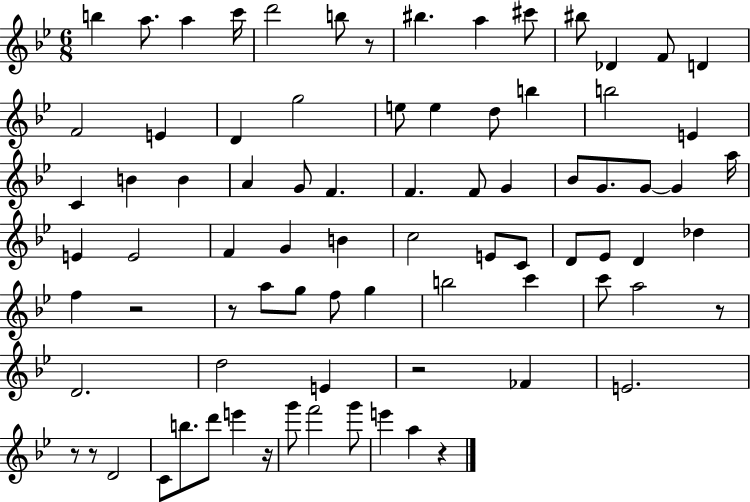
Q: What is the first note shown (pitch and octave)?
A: B5